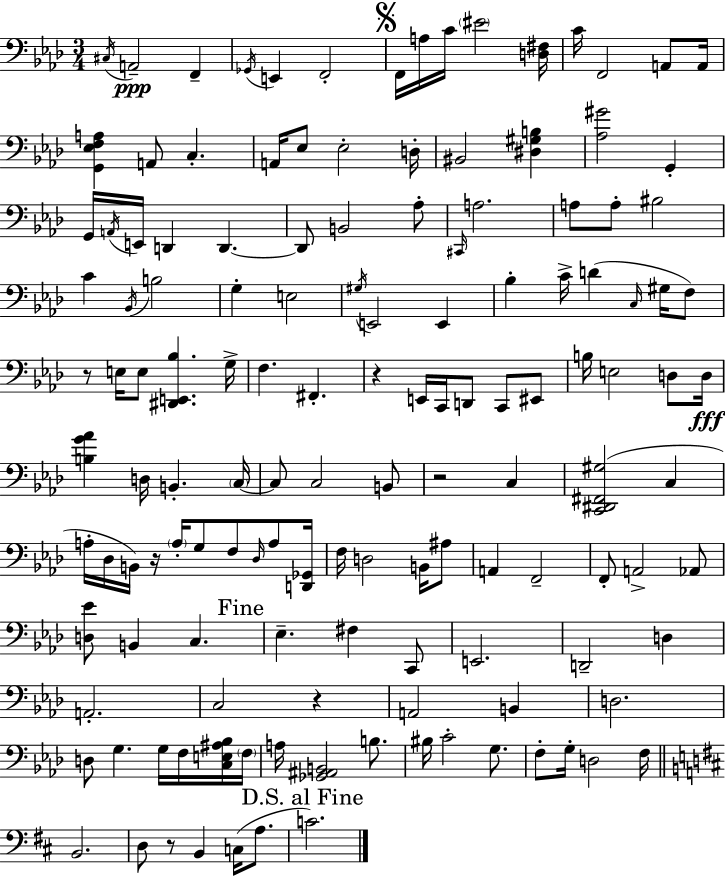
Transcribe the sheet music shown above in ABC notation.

X:1
T:
M:3/4
L:1/8
K:Ab clef=bass
{/^C,/2} !ppp!!tenuto!=A,,4 !tenuto!F,,2 | {/_G,,/2} =E,,2 .F,,4 !segno!| F,,/2 =A,/2 C/2 ^E4 [=D,^F,]/2 | C/2 F,,4 =A,, =A,,/2 |
[G,,E,F,=A,]2 =A,, .C,3 | =A,,/2 E, .E,4 .=D,/2 | ^B,,4 [^D,^G,=B,]2 | [A,^G]4 .=G,,2 |
G,,/2 {/=A,,/2} =E,,/2 =D,,2 =D,,3- | =D,, =B,,4 .A, | {^C,,/2} =A,6 | =A, .=A, ^B,4 |
C2 {/B,,/2} =B,4 | .G,2 =E,4 | {/^G,/2} =E,,4 =E,,2 | .B,2 !accent!C/2 (=D2 {C,/2} ^G,/2 F,) |
z =E,/2 =E, [^D,,=E,,B,]3 !accent!G,/2 | F,3 .^F,,3 | z2 =E,,/2 C,,/2 =D,, C,, ^E,, | =B,/2 =E,4 =D, !fff!=D,/2 |
[=B,GA]2 =D,/2 .=B,,3 C,/2- | C, C,4 =B,, | z4 C,2 | ([C,,^D,,^F,,^G,]4 C,2 |
.=A,/2 D,/2 =B,,/2) z/2 .=A,/2 G, F, {D,/2} =A, [=D,,_G,,]/2 | F,/2 =D,4 =B,,/2 ^A, | =A,,2 !tenuto!F,,4 | .F,, !accent!=A,,4 _A,, |
[=D,E] =B,,2 C,3 "^Fine"| !tenuto!E,3 ^F,2 C,, | =E,,6 | !tenuto!=D,,4 =D,2 |
.=A,,6 | C,4 z2 | =A,,4 =B,,2 | =D,6 |
=D, G,3 G,/2 F,/2 [C,=E,^A,B,]/2 F,/2 | =A,/2 [_G,,^A,,=B,,]4 =B,3/2 | ^B,/2 .C4 G,3/2 | .F, .G,/2 =D,4 F,/2 ||
K:D clef=bass
B,,6 | D, z B,,2 (=C,/2 A,3/2 | =C6) "^D.S. al Fine"|]